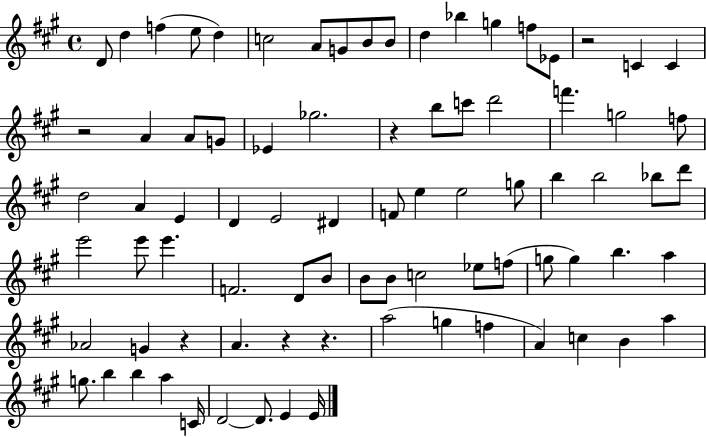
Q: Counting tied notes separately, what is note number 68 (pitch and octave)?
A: G5